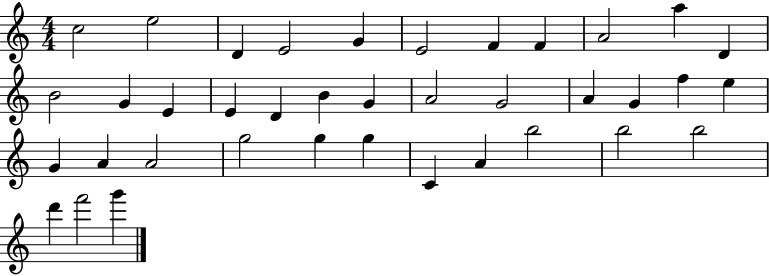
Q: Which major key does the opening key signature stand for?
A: C major